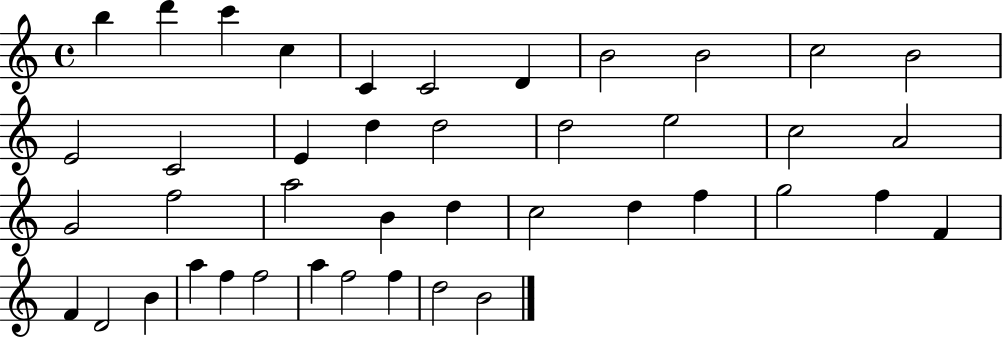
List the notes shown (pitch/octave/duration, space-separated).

B5/q D6/q C6/q C5/q C4/q C4/h D4/q B4/h B4/h C5/h B4/h E4/h C4/h E4/q D5/q D5/h D5/h E5/h C5/h A4/h G4/h F5/h A5/h B4/q D5/q C5/h D5/q F5/q G5/h F5/q F4/q F4/q D4/h B4/q A5/q F5/q F5/h A5/q F5/h F5/q D5/h B4/h